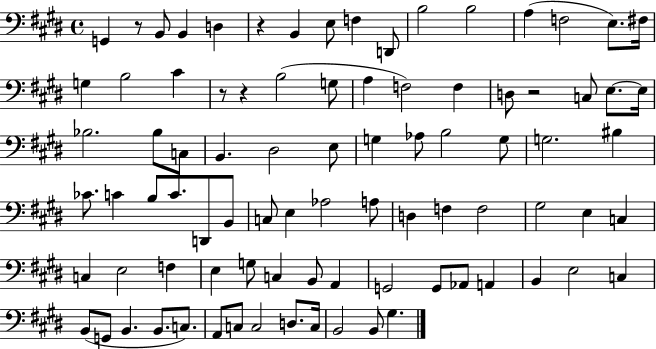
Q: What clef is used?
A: bass